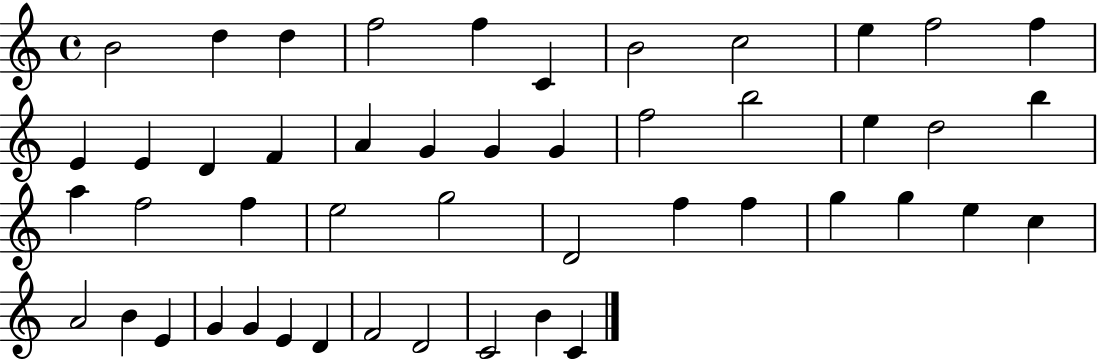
B4/h D5/q D5/q F5/h F5/q C4/q B4/h C5/h E5/q F5/h F5/q E4/q E4/q D4/q F4/q A4/q G4/q G4/q G4/q F5/h B5/h E5/q D5/h B5/q A5/q F5/h F5/q E5/h G5/h D4/h F5/q F5/q G5/q G5/q E5/q C5/q A4/h B4/q E4/q G4/q G4/q E4/q D4/q F4/h D4/h C4/h B4/q C4/q